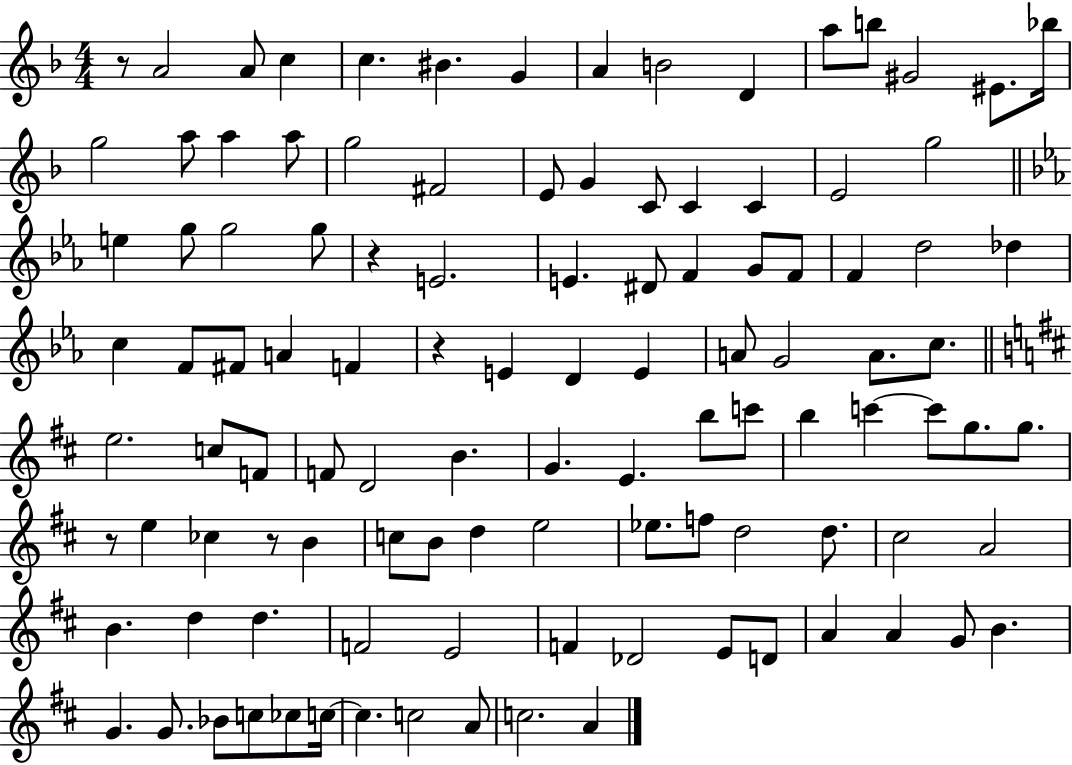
R/e A4/h A4/e C5/q C5/q. B#4/q. G4/q A4/q B4/h D4/q A5/e B5/e G#4/h E#4/e. Bb5/s G5/h A5/e A5/q A5/e G5/h F#4/h E4/e G4/q C4/e C4/q C4/q E4/h G5/h E5/q G5/e G5/h G5/e R/q E4/h. E4/q. D#4/e F4/q G4/e F4/e F4/q D5/h Db5/q C5/q F4/e F#4/e A4/q F4/q R/q E4/q D4/q E4/q A4/e G4/h A4/e. C5/e. E5/h. C5/e F4/e F4/e D4/h B4/q. G4/q. E4/q. B5/e C6/e B5/q C6/q C6/e G5/e. G5/e. R/e E5/q Cb5/q R/e B4/q C5/e B4/e D5/q E5/h Eb5/e. F5/e D5/h D5/e. C#5/h A4/h B4/q. D5/q D5/q. F4/h E4/h F4/q Db4/h E4/e D4/e A4/q A4/q G4/e B4/q. G4/q. G4/e. Bb4/e C5/e Cb5/e C5/s C5/q. C5/h A4/e C5/h. A4/q